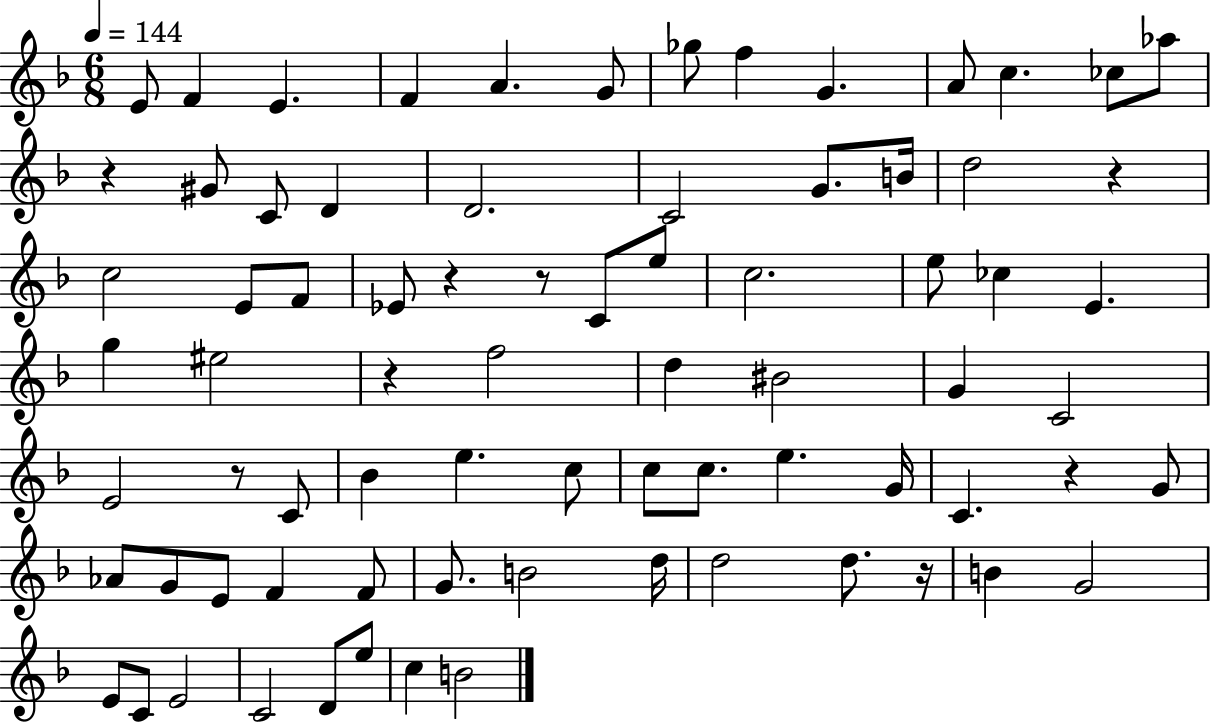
{
  \clef treble
  \numericTimeSignature
  \time 6/8
  \key f \major
  \tempo 4 = 144
  e'8 f'4 e'4. | f'4 a'4. g'8 | ges''8 f''4 g'4. | a'8 c''4. ces''8 aes''8 | \break r4 gis'8 c'8 d'4 | d'2. | c'2 g'8. b'16 | d''2 r4 | \break c''2 e'8 f'8 | ees'8 r4 r8 c'8 e''8 | c''2. | e''8 ces''4 e'4. | \break g''4 eis''2 | r4 f''2 | d''4 bis'2 | g'4 c'2 | \break e'2 r8 c'8 | bes'4 e''4. c''8 | c''8 c''8. e''4. g'16 | c'4. r4 g'8 | \break aes'8 g'8 e'8 f'4 f'8 | g'8. b'2 d''16 | d''2 d''8. r16 | b'4 g'2 | \break e'8 c'8 e'2 | c'2 d'8 e''8 | c''4 b'2 | \bar "|."
}